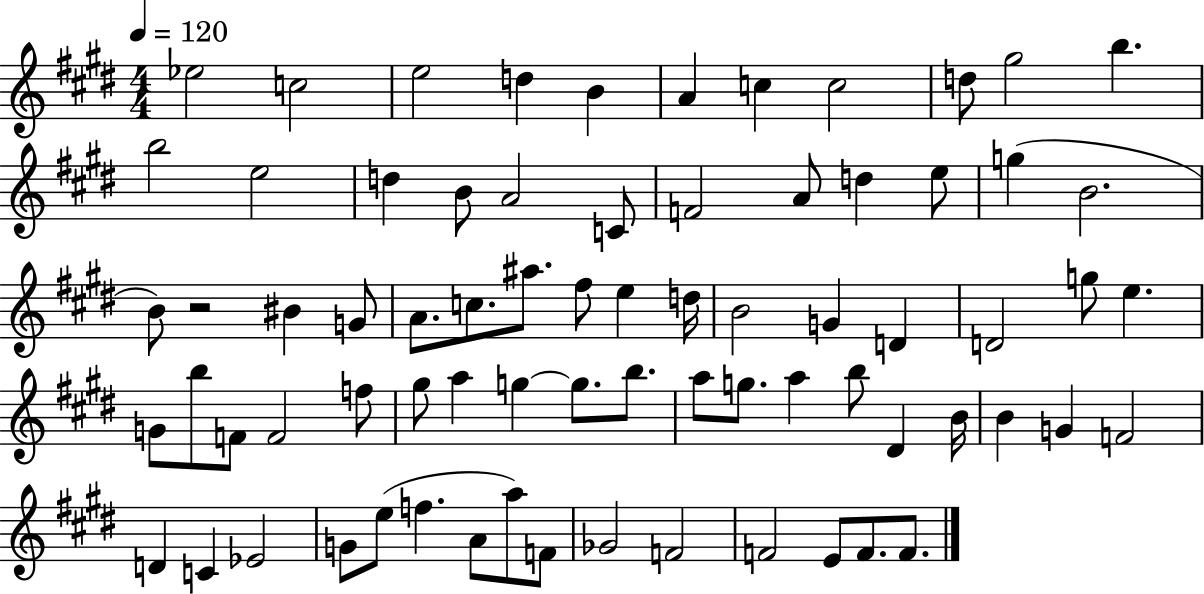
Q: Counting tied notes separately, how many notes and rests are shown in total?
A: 73